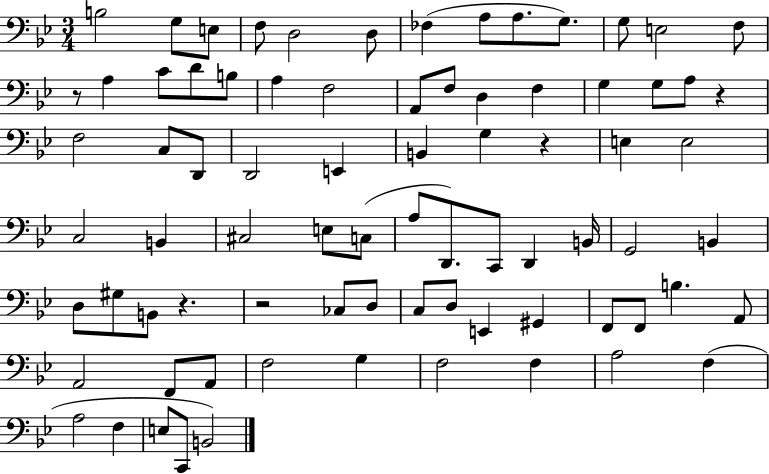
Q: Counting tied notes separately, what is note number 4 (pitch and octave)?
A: F3